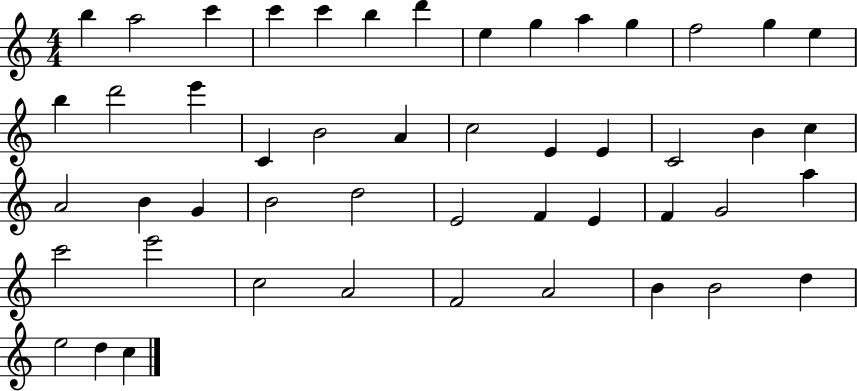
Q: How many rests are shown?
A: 0